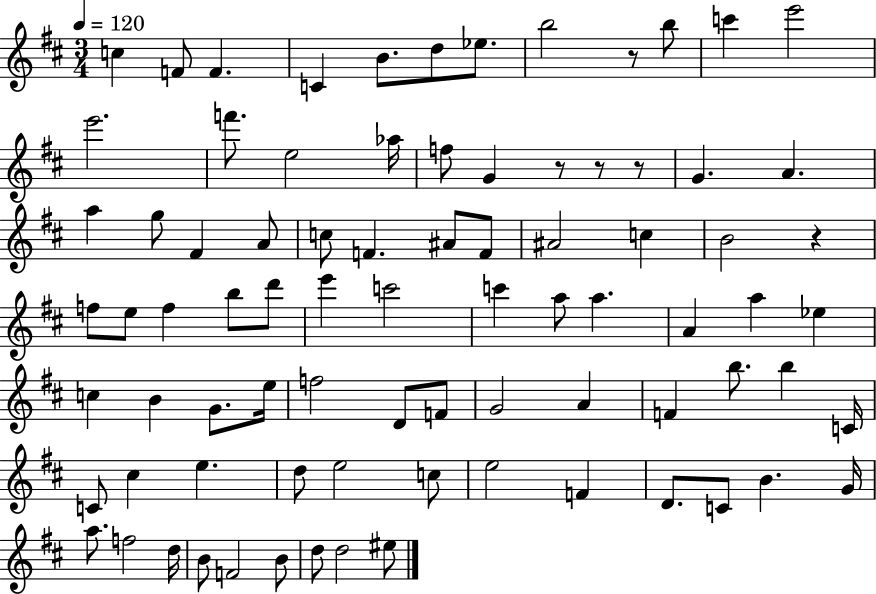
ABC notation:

X:1
T:
M:3/4
L:1/8
Q:1/4=120
K:D
=c2 =F =F3 | =C2 B3/2 d _e3/2 | b4 z b | =c'2 e'4 |
e'6 | =f'3/2 e4 _a/2 | =f G2 z z z | G3 A3 |
a2 g F2 A | =c =F3 ^A =F | ^A4 =c2 | B4 z2 |
=f e =f2 b d' | e'2 =c'4 | =c'2 a a3 | A2 a2 _e2 |
=c2 B2 G3/2 e/2 | =f4 D =F | G4 A2 | =F2 b3/2 b2 =C/2 |
=C ^c2 e3 | d e4 =c | e4 =F2 | D3/2 =C B3 G/2 |
a3/2 =f4 d/2 | B =F4 B | d d4 ^e |]